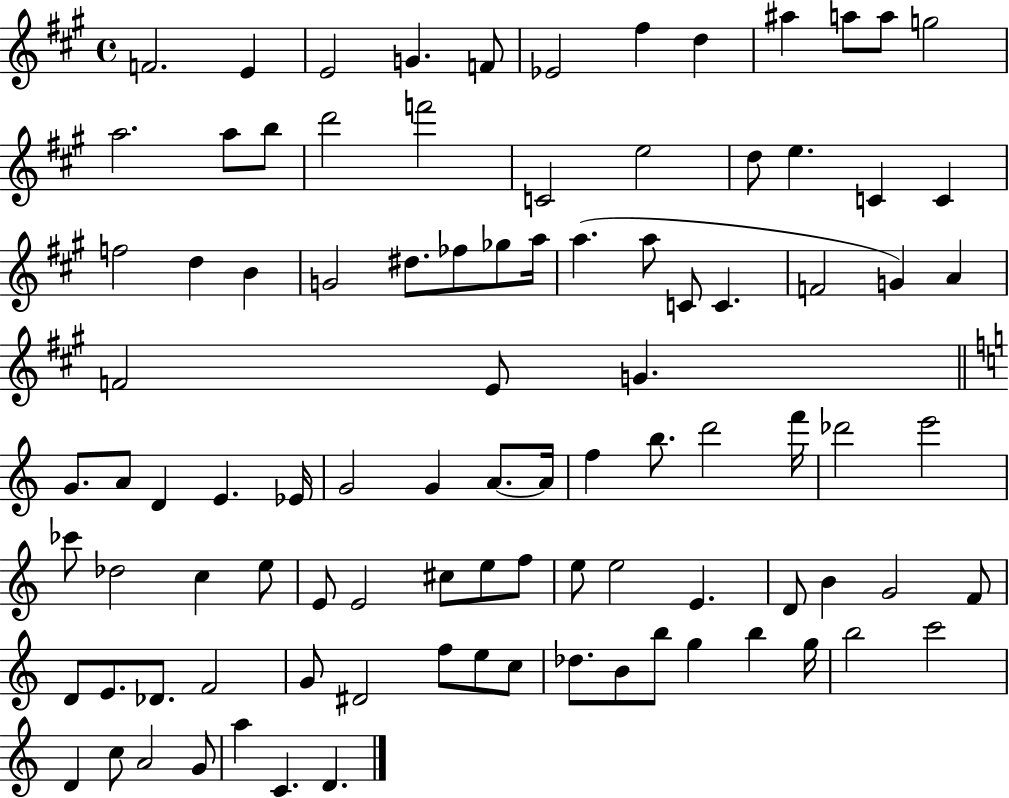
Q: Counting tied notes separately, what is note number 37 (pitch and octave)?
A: G4